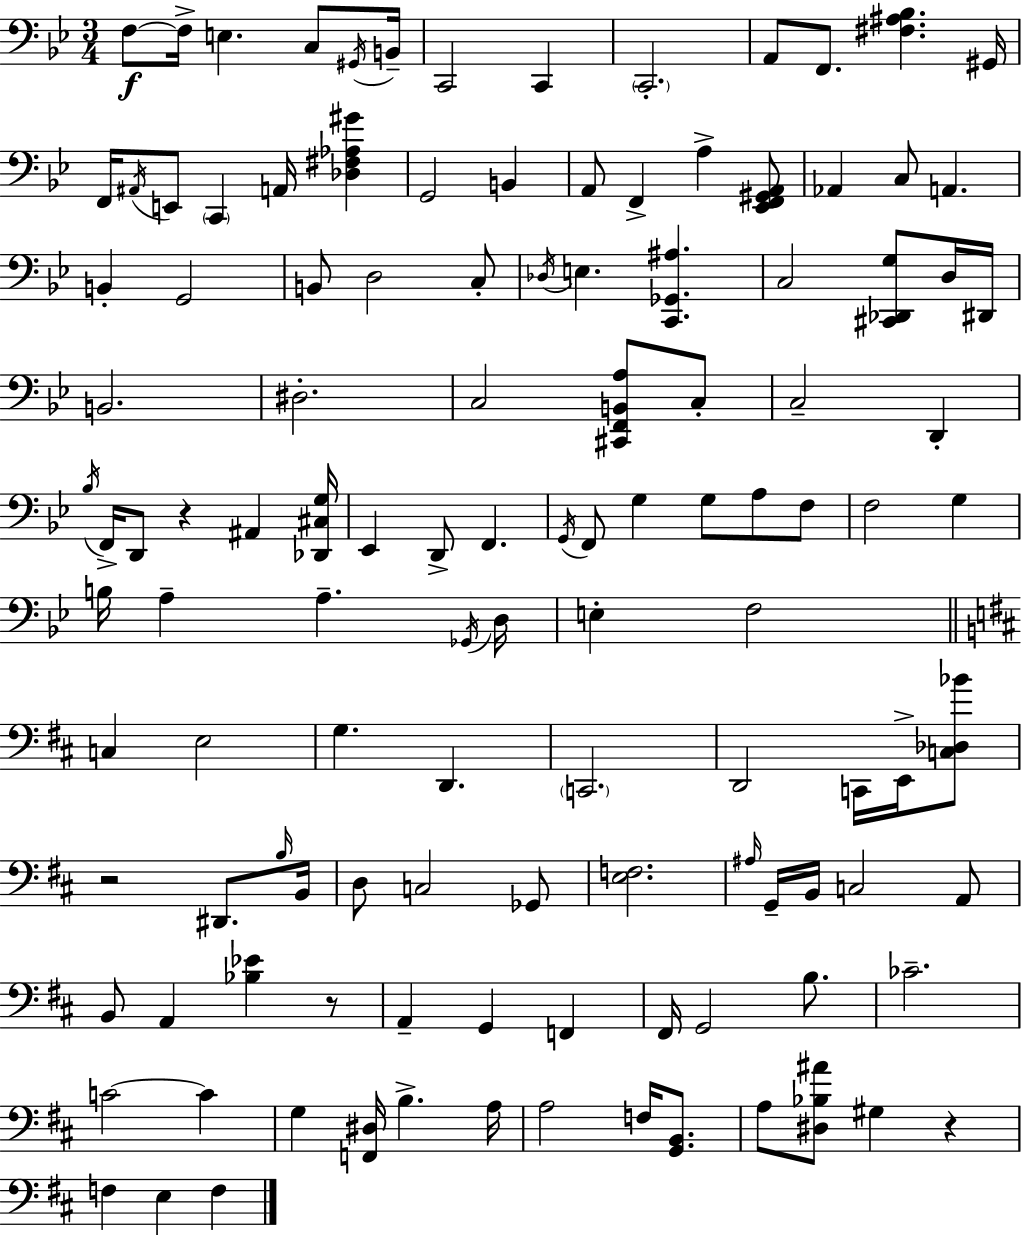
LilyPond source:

{
  \clef bass
  \numericTimeSignature
  \time 3/4
  \key g \minor
  f8~\f f16-> e4. c8 \acciaccatura { gis,16 } b,16-- | c,2 c,4 | \parenthesize c,2.-. | a,8 f,8. <fis ais bes>4. gis,16 | \break f,16 \acciaccatura { ais,16 } e,8 \parenthesize c,4 a,16 <des fis aes gis'>4 | g,2 b,4 | a,8 f,4-> a4-> <ees, f, gis, a,>8 | aes,4 c8 a,4. | \break b,4-. g,2 | b,8 d2 c8-. | \acciaccatura { des16 } e4. <c, ges, ais>4. | c2 <cis, des, g>8 d16 dis,16 | \break b,2. | dis2.-. | c2 <cis, f, b, a>8 c8-. | c2-- d,4-. | \break \acciaccatura { bes16 } f,16-> d,8 r4 ais,4 <des, cis g>16 | ees,4 d,8-> f,4. | \acciaccatura { g,16 } f,8 g4 g8 a8 f8 | f2 g4 | \break b16 a4-- a4.-- \acciaccatura { ges,16 } d16 | e4-. f2 | \bar "||" \break \key d \major c4 e2 | g4. d,4. | \parenthesize c,2. | d,2 c,16 e,16-> <c des bes'>8 | \break r2 dis,8. \grace { b16 } b,16 | d8 c2 ges,8 | <e f>2. | \grace { ais16 } g,16-- b,16 c2 a,8 | \break b,8 a,4 <bes ees'>4 r8 | a,4-- g,4 f,4 | fis,16 g,2 b8. | ces'2.-- | \break c'2~ c'4 | g4 <f, dis>16 b4.-> a16 | a2 f16 <g, b,>8. | a8 <dis bes ais'>8 gis4 r4 | \break f4 e4 f4 | \bar "|."
}